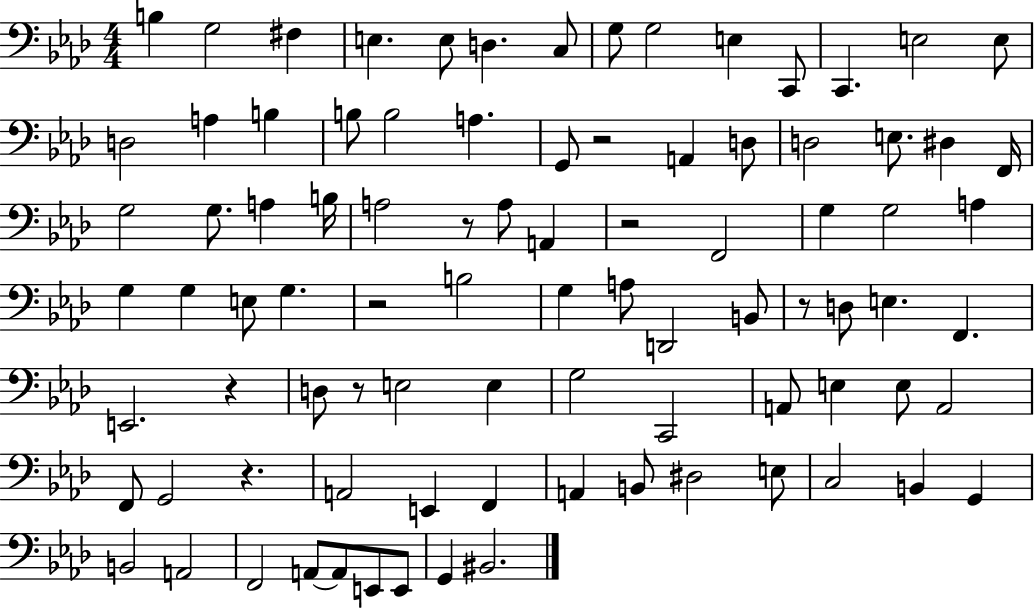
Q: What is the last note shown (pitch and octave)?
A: B#2